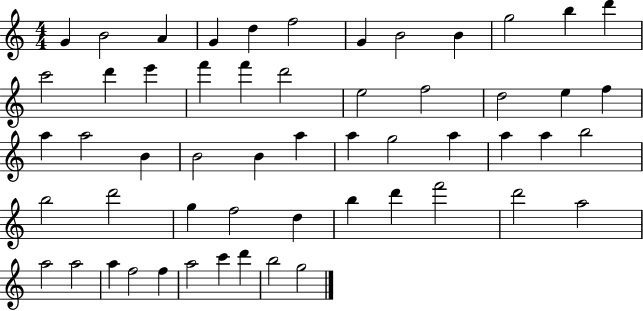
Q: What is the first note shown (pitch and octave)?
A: G4